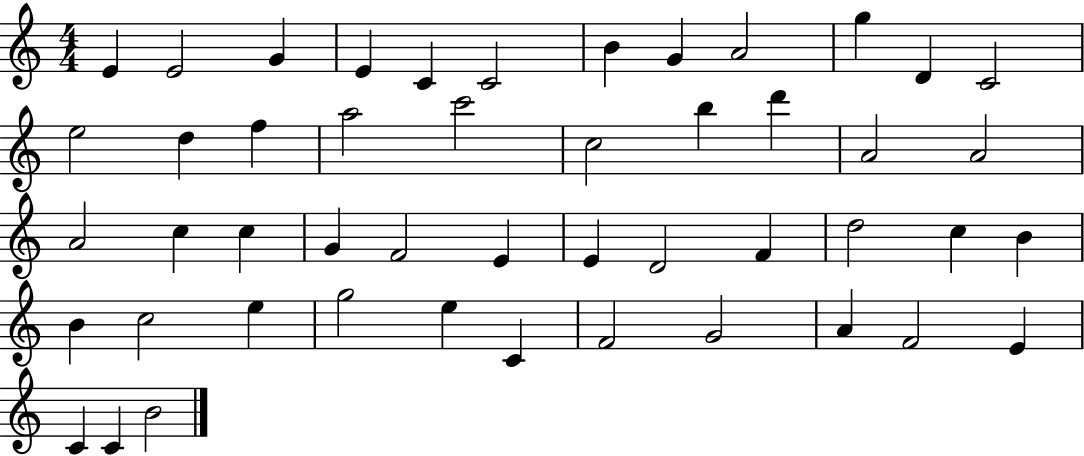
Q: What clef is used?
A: treble